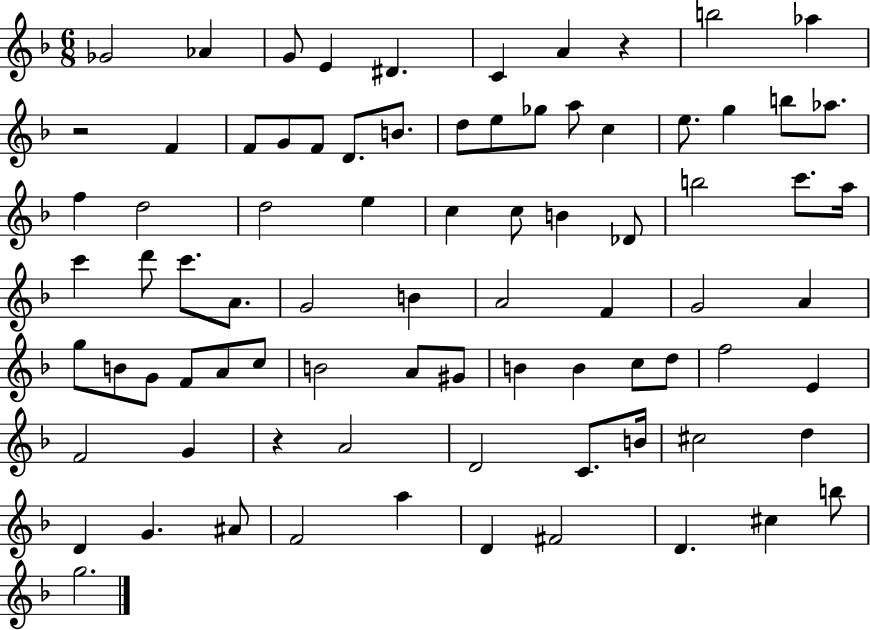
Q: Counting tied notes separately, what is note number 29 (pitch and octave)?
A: C5